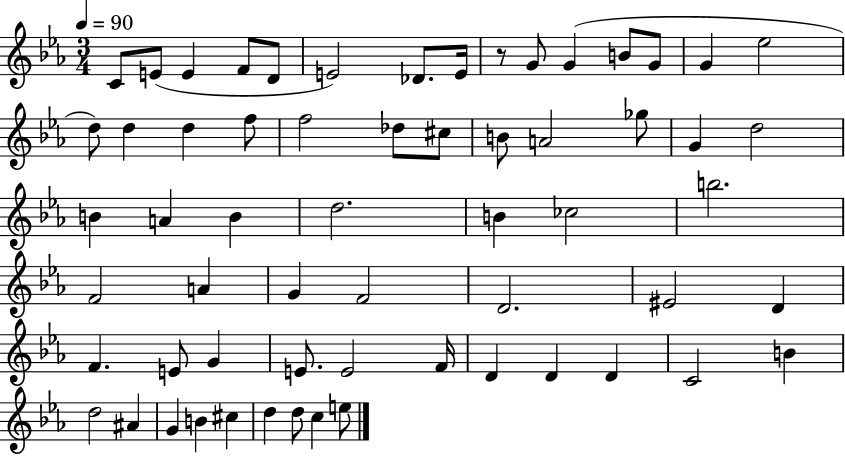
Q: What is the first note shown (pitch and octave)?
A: C4